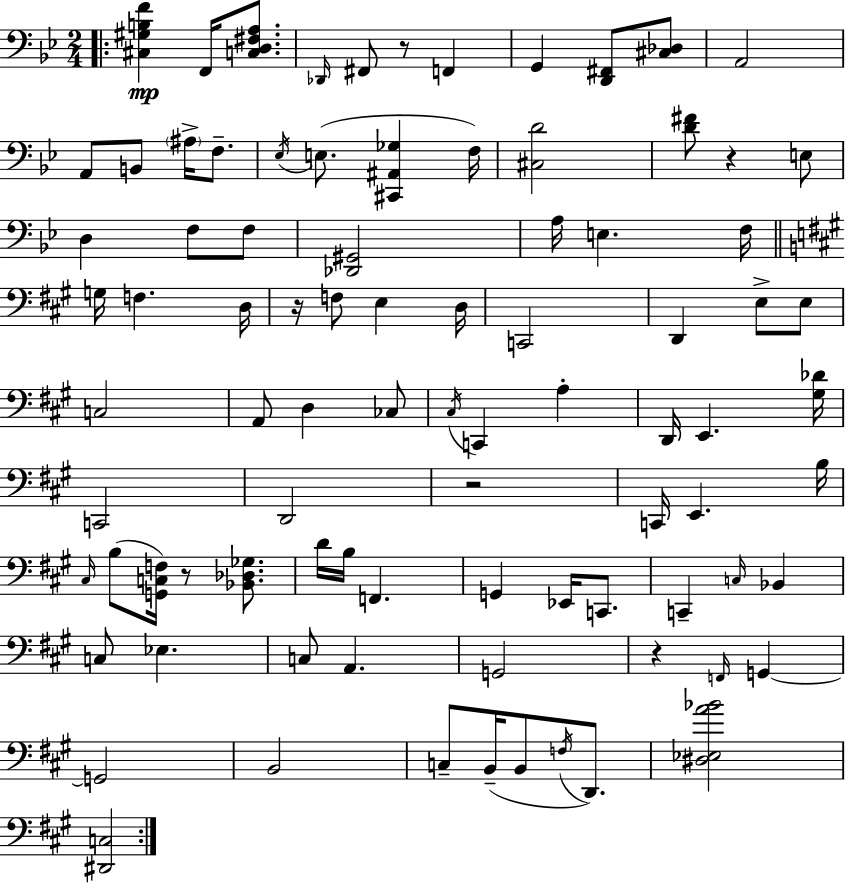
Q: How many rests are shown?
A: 6